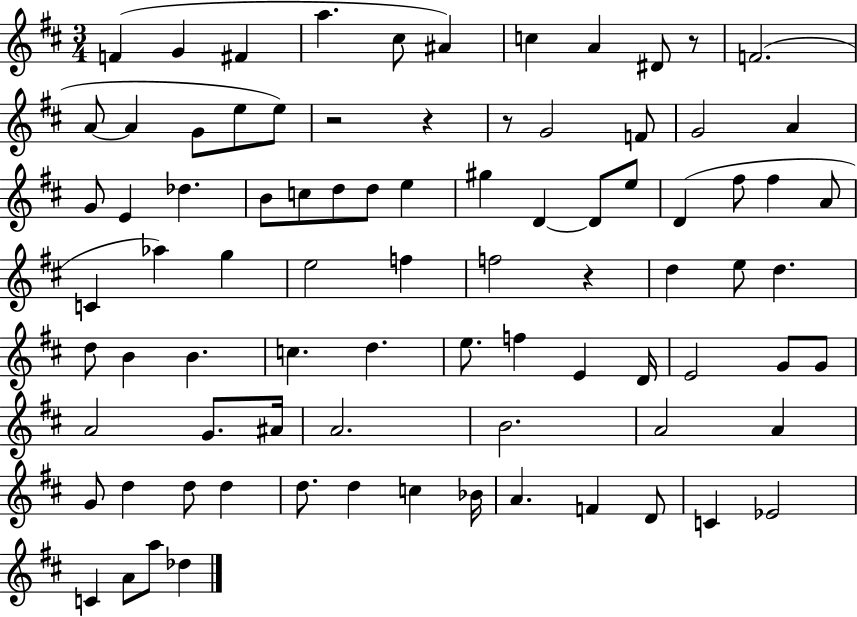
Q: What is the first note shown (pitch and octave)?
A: F4